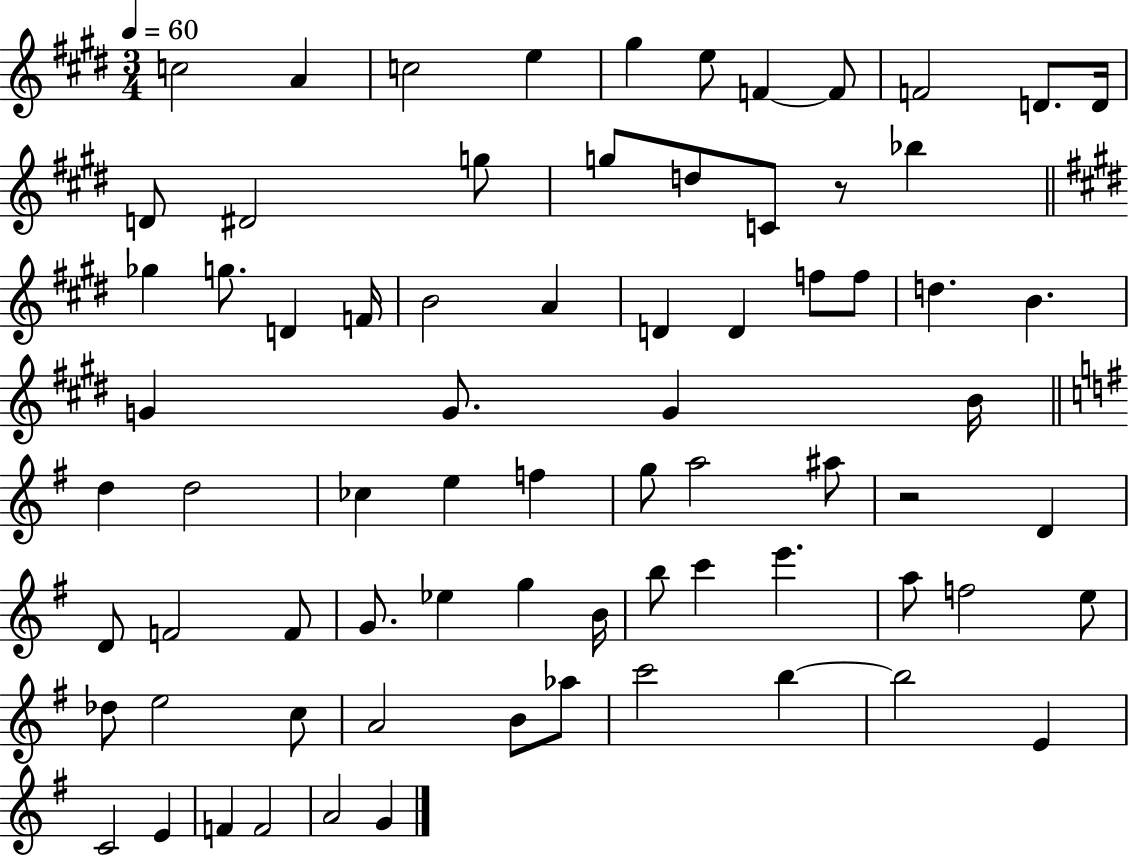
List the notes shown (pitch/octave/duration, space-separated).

C5/h A4/q C5/h E5/q G#5/q E5/e F4/q F4/e F4/h D4/e. D4/s D4/e D#4/h G5/e G5/e D5/e C4/e R/e Bb5/q Gb5/q G5/e. D4/q F4/s B4/h A4/q D4/q D4/q F5/e F5/e D5/q. B4/q. G4/q G4/e. G4/q B4/s D5/q D5/h Cb5/q E5/q F5/q G5/e A5/h A#5/e R/h D4/q D4/e F4/h F4/e G4/e. Eb5/q G5/q B4/s B5/e C6/q E6/q. A5/e F5/h E5/e Db5/e E5/h C5/e A4/h B4/e Ab5/e C6/h B5/q B5/h E4/q C4/h E4/q F4/q F4/h A4/h G4/q